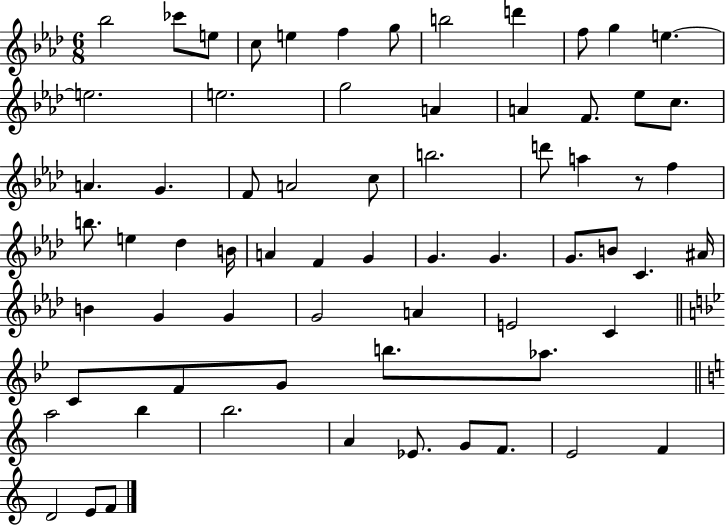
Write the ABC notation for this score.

X:1
T:
M:6/8
L:1/8
K:Ab
b4 _c' =e | c =e2 f2 g | =b4 =d'2 | f g2 =e3- |
=e6 | =e6 | g4 =A2 | =A2 F3/2 e c3/2 |
=A3 G3 | F =A4 c | =b6 | =d' =a2 z f2 |
=b3/2 =e2 d2 =B/2 | =A2 F2 G2 | G3 G3 | G3/2 =B C3 ^A/2 |
=B2 G2 G2 | G4 =A2 | =E4 C2 ||
K:Bb
C F G =b3/2 _a3/2 ||
K:C
a4 b2 | b6 | A2 _E3/2 G F3/2 | E4 F2 |
D4 E F |]